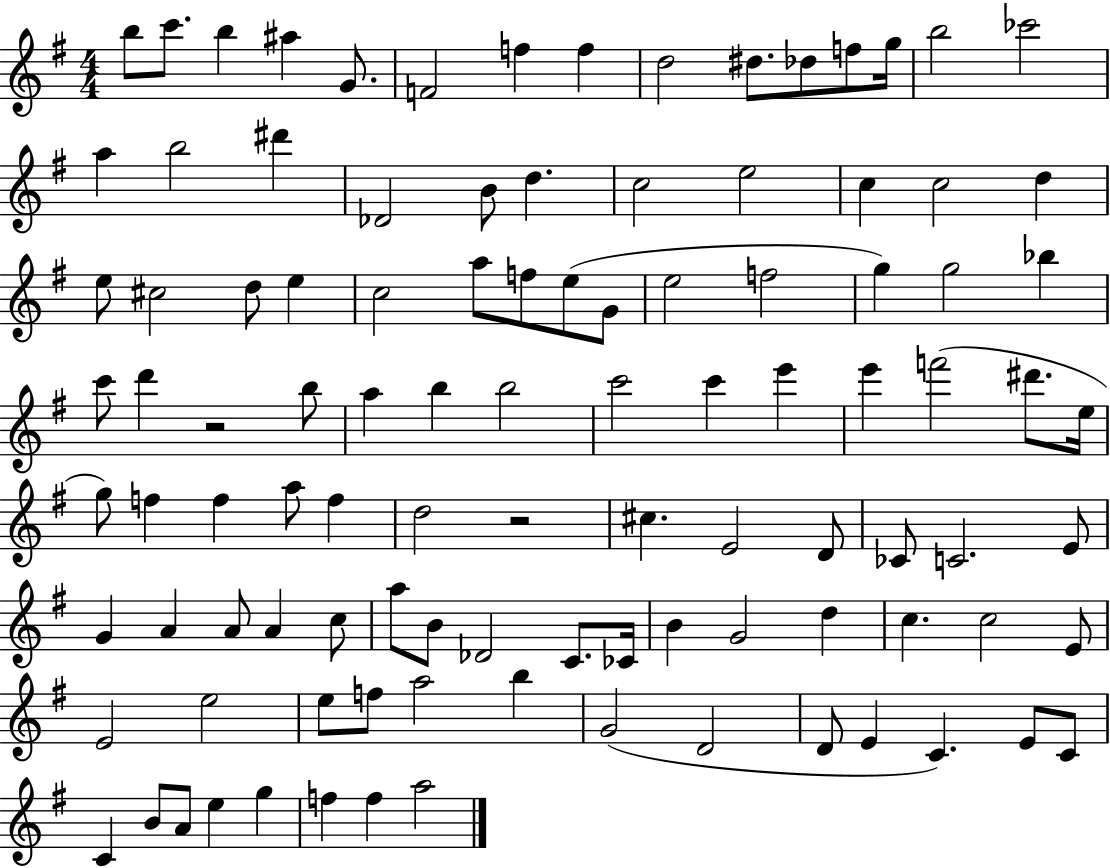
B5/e C6/e. B5/q A#5/q G4/e. F4/h F5/q F5/q D5/h D#5/e. Db5/e F5/e G5/s B5/h Cb6/h A5/q B5/h D#6/q Db4/h B4/e D5/q. C5/h E5/h C5/q C5/h D5/q E5/e C#5/h D5/e E5/q C5/h A5/e F5/e E5/e G4/e E5/h F5/h G5/q G5/h Bb5/q C6/e D6/q R/h B5/e A5/q B5/q B5/h C6/h C6/q E6/q E6/q F6/h D#6/e. E5/s G5/e F5/q F5/q A5/e F5/q D5/h R/h C#5/q. E4/h D4/e Cb4/e C4/h. E4/e G4/q A4/q A4/e A4/q C5/e A5/e B4/e Db4/h C4/e. Cb4/s B4/q G4/h D5/q C5/q. C5/h E4/e E4/h E5/h E5/e F5/e A5/h B5/q G4/h D4/h D4/e E4/q C4/q. E4/e C4/e C4/q B4/e A4/e E5/q G5/q F5/q F5/q A5/h